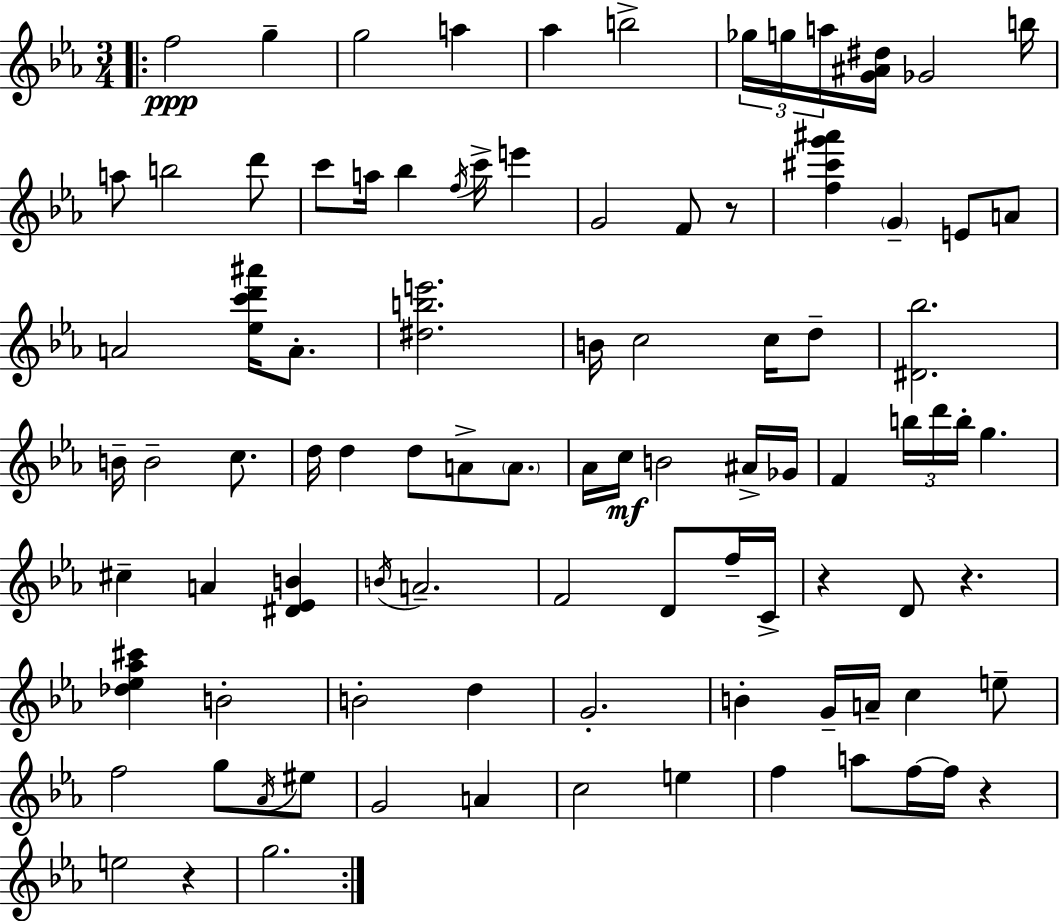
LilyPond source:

{
  \clef treble
  \numericTimeSignature
  \time 3/4
  \key ees \major
  \repeat volta 2 { \bar ".|:" f''2\ppp g''4-- | g''2 a''4 | aes''4 b''2-> | \tuplet 3/2 { ges''16 g''16 a''16 } <g' ais' dis''>16 ges'2 b''16 | \break a''8 b''2 d'''8 | c'''8 a''16 bes''4 \acciaccatura { f''16 } c'''16-> e'''4 | g'2 f'8 r8 | <f'' cis''' g''' ais'''>4 \parenthesize g'4-- e'8 a'8 | \break a'2 <ees'' c''' d''' ais'''>16 a'8.-. | <dis'' b'' e'''>2. | b'16 c''2 c''16 d''8-- | <dis' bes''>2. | \break b'16-- b'2-- c''8. | d''16 d''4 d''8 a'8-> \parenthesize a'8. | aes'16 c''16\mf b'2 ais'16-> ges'16 | f'4 \tuplet 3/2 { b''16 d'''16 b''16-. } g''4. | \break cis''4-- a'4 <dis' ees' b'>4 | \acciaccatura { b'16 } a'2.-- | f'2 d'8 f''16-- c'16-> | r4 d'8 r4. | \break <des'' ees'' aes'' cis'''>4 b'2-. | b'2-. d''4 | g'2.-. | b'4-. g'16-- a'16-- c''4 e''8-- | \break f''2 g''8 \acciaccatura { aes'16 } eis''8 | g'2 a'4 | c''2 e''4 | f''4 a''8 f''16~ f''16 r4 | \break e''2 r4 | g''2. | }
}